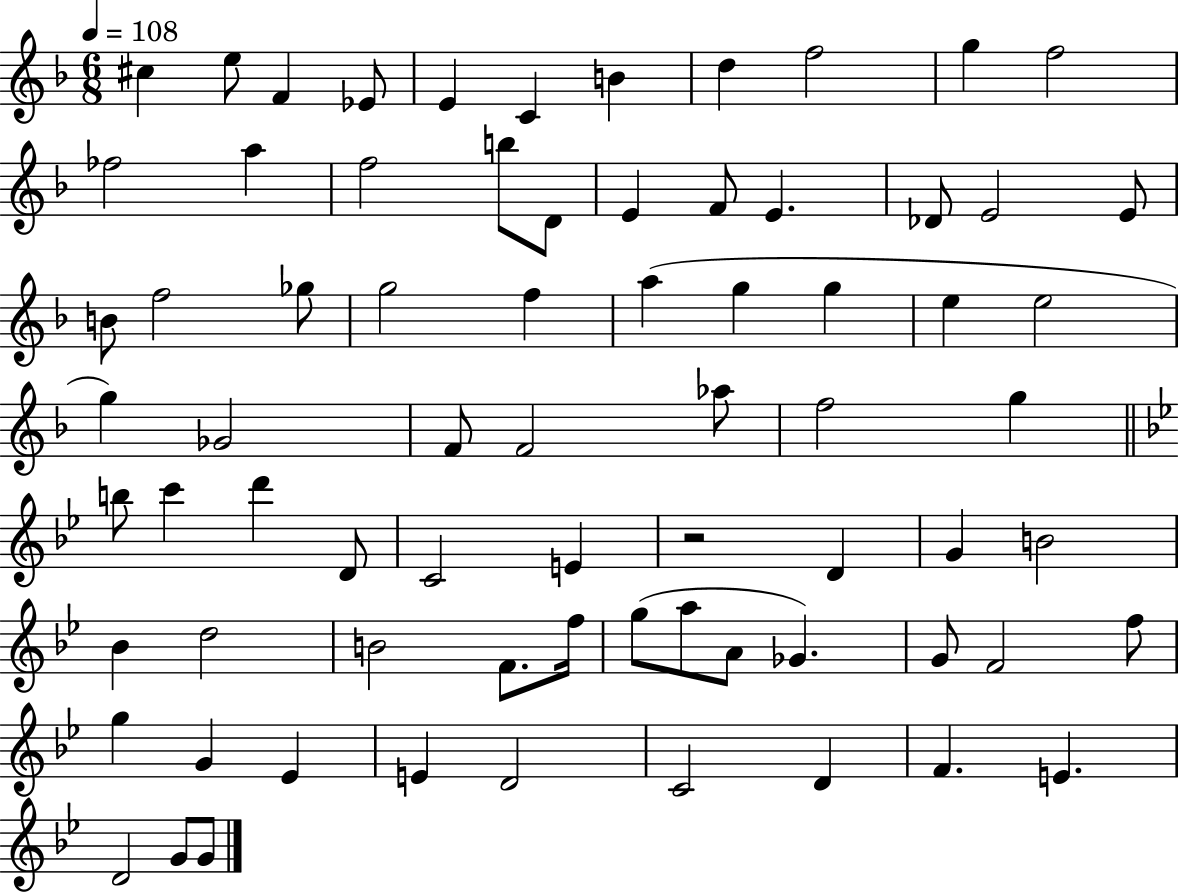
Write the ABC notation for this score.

X:1
T:
M:6/8
L:1/8
Q:1/4=108
K:F
^c2 e F2 _E | E2 C2 =B2 | d2 f4 | g2 f4 |
_f4 a2 | f4 =b D | E2 F E3 | _D E4 E |
=B f4 _g | g4 f2 | (a2 g2 g2 | e2 e4 |
g2) _G4 | F F4 _a | f4 g2 ||
K:Bb
=b c'2 d'2 D | C4 =E2 | z4 D2 | G2 =B4 |
B2 d4 | =B4 F3/2 f/2 | (g a A _G3) | G F4 f |
g2 G2 E2 | =E2 D4 | C4 D2 | F3 =E3 |
D4 G G |]